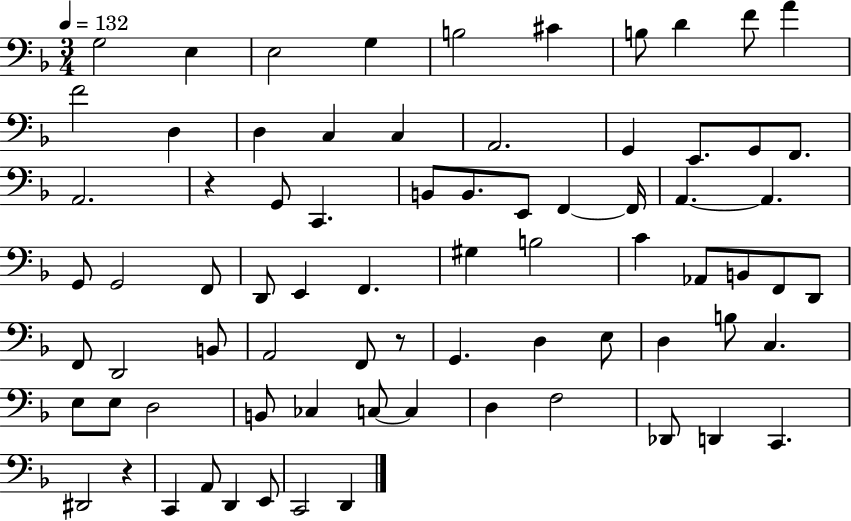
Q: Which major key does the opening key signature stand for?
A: F major